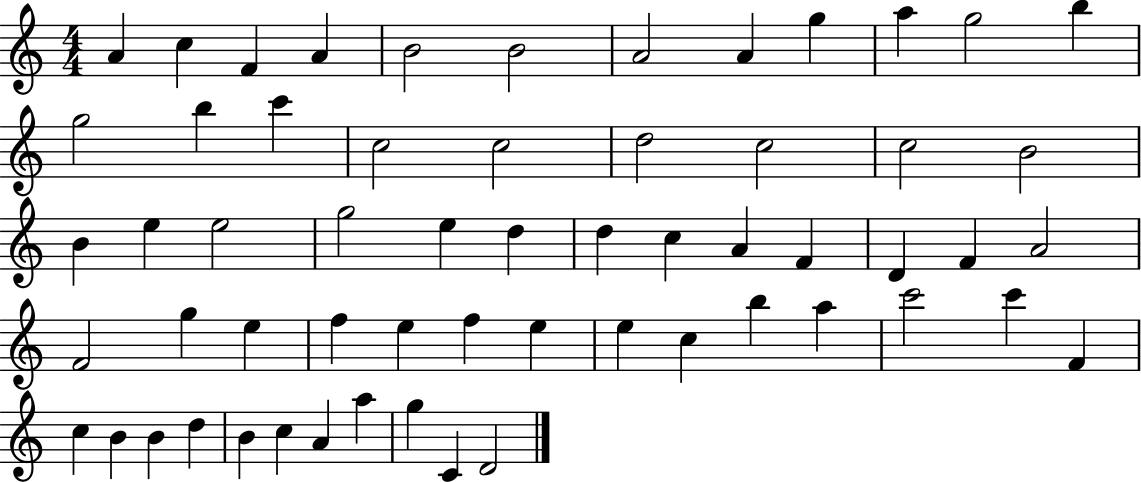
{
  \clef treble
  \numericTimeSignature
  \time 4/4
  \key c \major
  a'4 c''4 f'4 a'4 | b'2 b'2 | a'2 a'4 g''4 | a''4 g''2 b''4 | \break g''2 b''4 c'''4 | c''2 c''2 | d''2 c''2 | c''2 b'2 | \break b'4 e''4 e''2 | g''2 e''4 d''4 | d''4 c''4 a'4 f'4 | d'4 f'4 a'2 | \break f'2 g''4 e''4 | f''4 e''4 f''4 e''4 | e''4 c''4 b''4 a''4 | c'''2 c'''4 f'4 | \break c''4 b'4 b'4 d''4 | b'4 c''4 a'4 a''4 | g''4 c'4 d'2 | \bar "|."
}